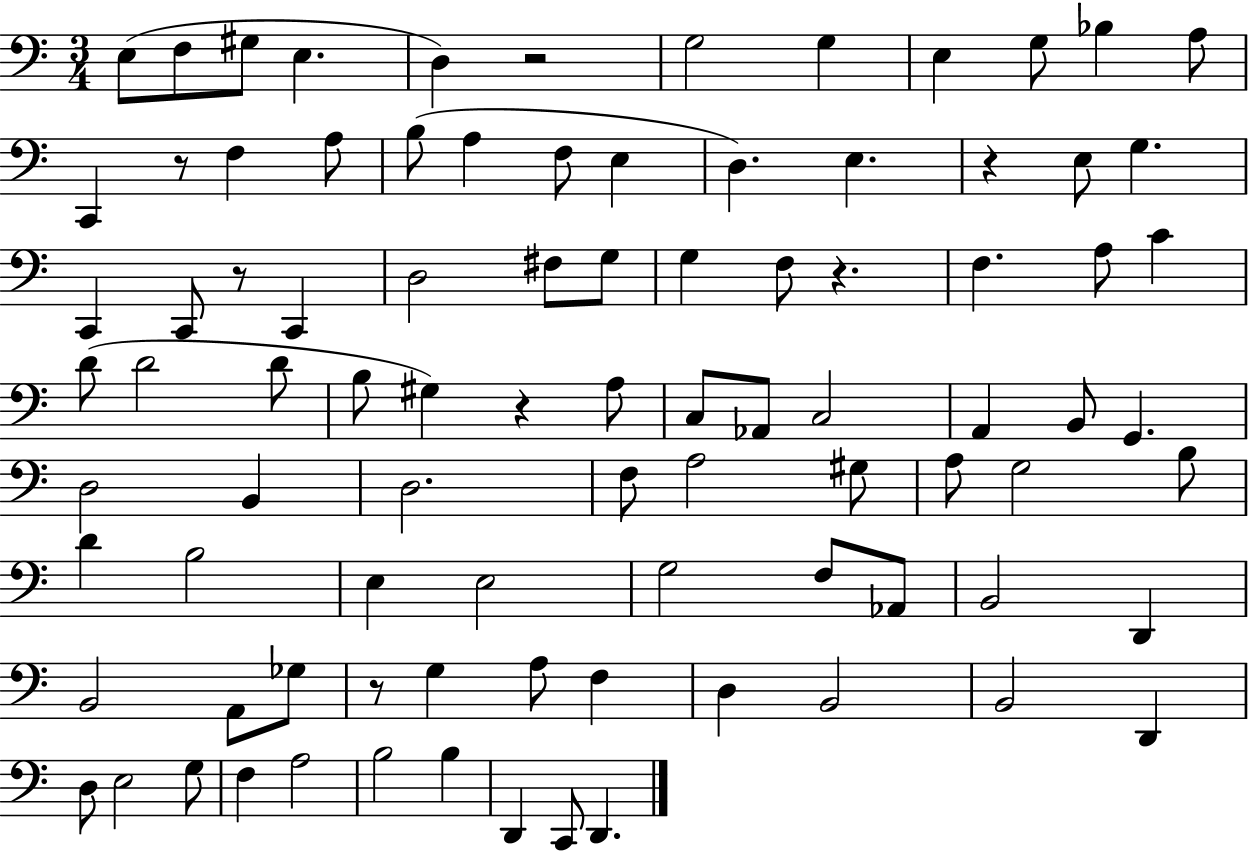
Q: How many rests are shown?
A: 7